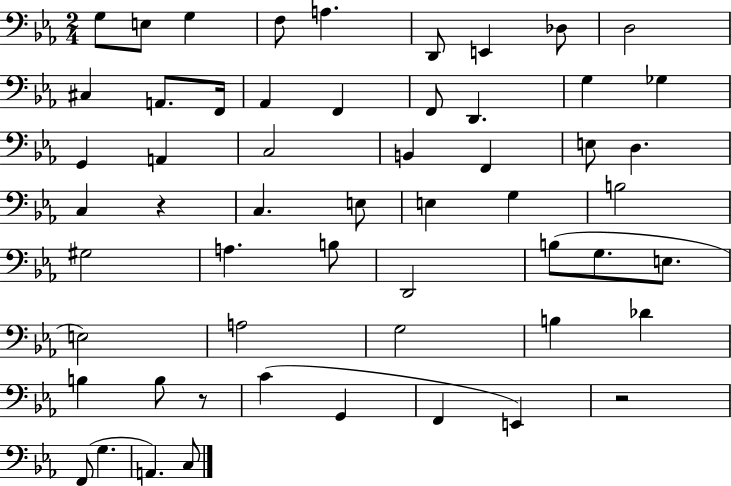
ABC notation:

X:1
T:
M:2/4
L:1/8
K:Eb clef=bass
G, =E, G,2 | F, =A,3 | D,, =E,,2 _D, | D,4 |
^C,2 =A,,3/2 F,,/2 | A,,2 F,,2 | F,, D,,3 | G,2 _G,2 |
G,,2 =A,,2 | C,4 | =B,,2 F,,2 | =E, D,3 |
C,2 z2 | C,3 =E, | =E,2 G,2 | =B,4 |
^G,4 | =A,3 =B, | D,,4 | (=B, G,3/2 =E,3/2 |
=E,4) | =A,4 | G,4 | =B,2 _D2 |
=B,2 =B, z | (C2 G,,2 | F,,2 =E,,2) | z4 |
(F,, G,3 | =A,,3) C, |]